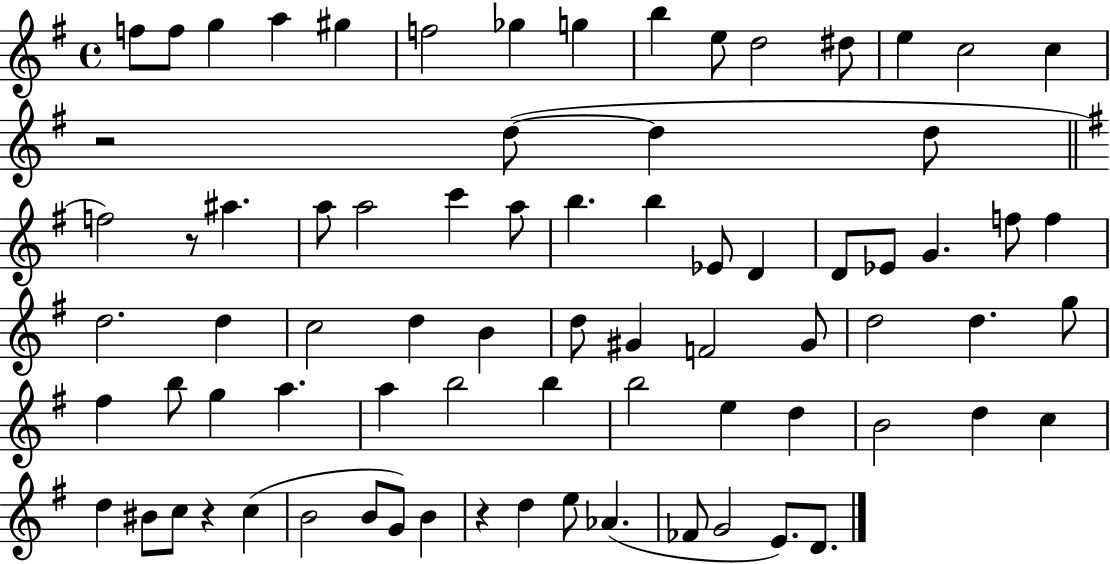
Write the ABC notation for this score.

X:1
T:
M:C
L:1/8
K:G
=f =f g2 a2 ^g2 | =f4 _g2 =g2 | b2 e d4 ^d | e2 c4 c2 |
z4 (d- d2 d ||
K:Em
=f4) z ^a3 | a a4 c'2 a | b3 b2 _E D2 | D _E G3 =f =f2 |
d6 d2 | c4 d2 B2 | d ^G2 =F4 ^G | d4 d3 g |
f2 b g2 a3 | a2 b4 b2 | b4 e2 d2 | B4 d2 c2 |
d2 ^B c z2 (c2 | B4 B G) B2 | z2 d2 e (_A3 | _F G4 E3/2) D3/2 |]